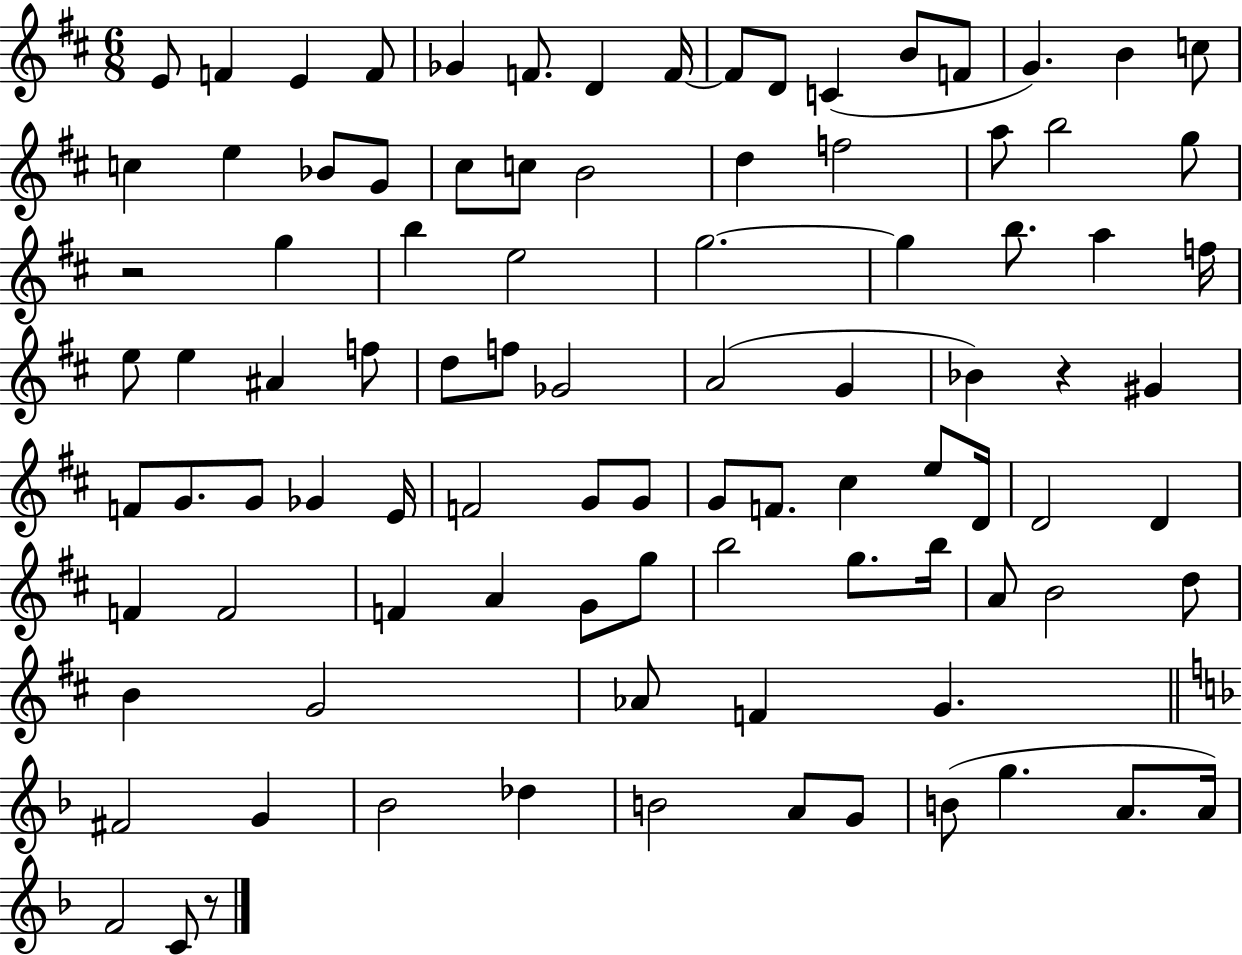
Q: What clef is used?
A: treble